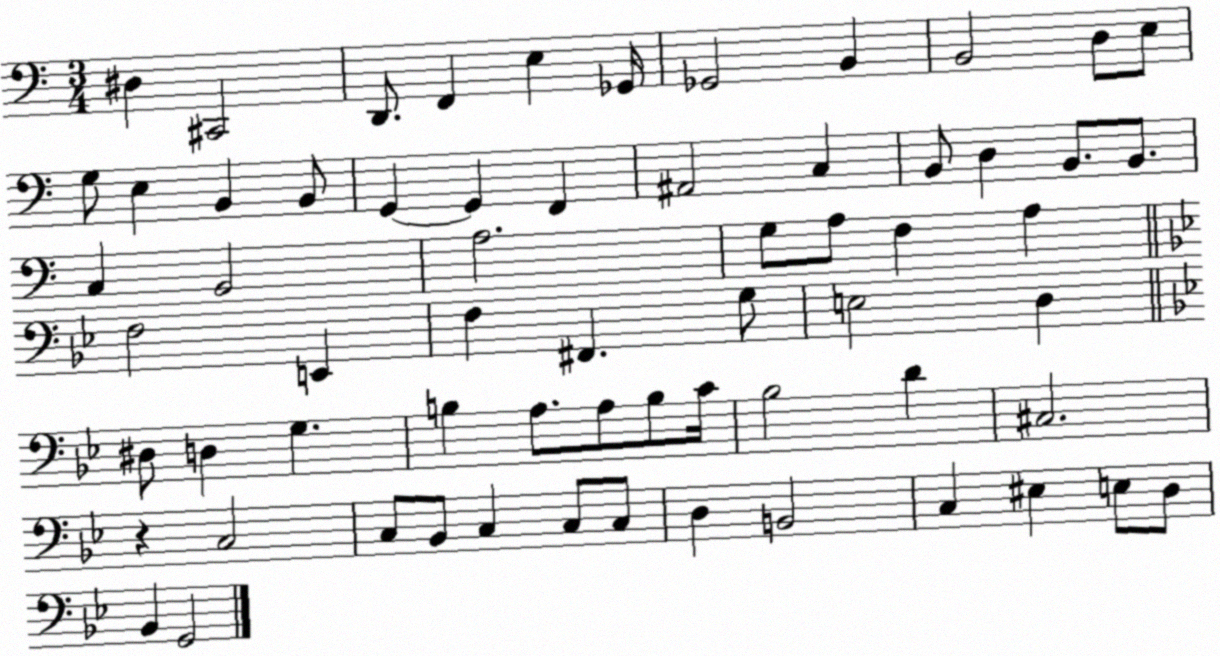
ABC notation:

X:1
T:
M:3/4
L:1/8
K:C clef=bass
^D,2 ^C,,4 | D,,3/2 F,,2 E,2 _G,,/2 | _G,,4 B,,2 | B,,4 D, E, |
G, E,2 B,,2 B,, | G,,2- G,,2 F,,2 | ^A,,4 C,2 | B,, D,2 B,,3/2 B,,3/2 |
C,2 B,,4 | A,6 | G, A, F,2 A,2 ||
K:Bb clef=bass
F,4 =E,,2 | F,2 ^F,,3 G, | =E,4 D,2 ||
K:Gm clef=bass
^D, =D,2 G,3 | =B,2 A,3/2 A, =B, C/2 | B,4 D2 | ^C,6 |
z2 C,4 | C, B,, C,2 C, C, | D,2 =B,,4 | C,2 ^E,2 =E, D, |
B,,2 G,,4 |]